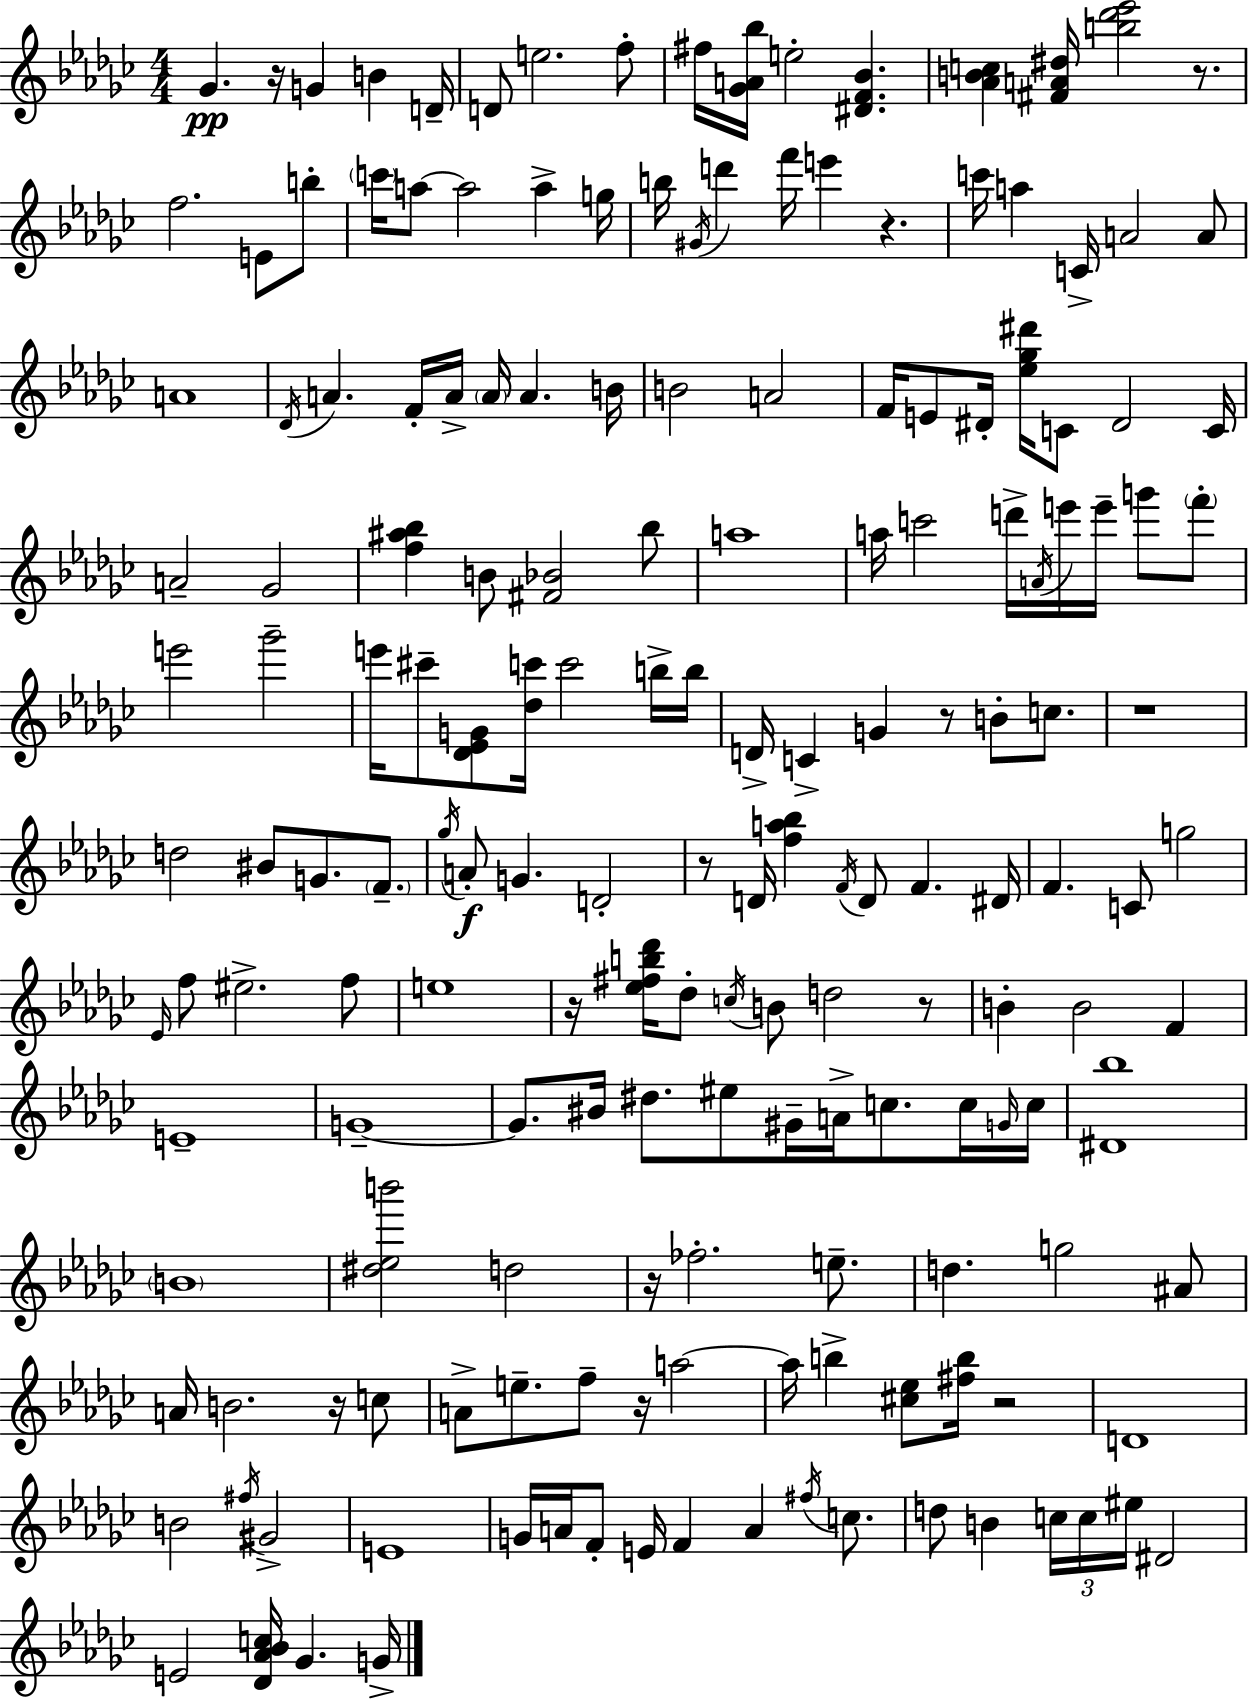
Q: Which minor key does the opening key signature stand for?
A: Eb minor